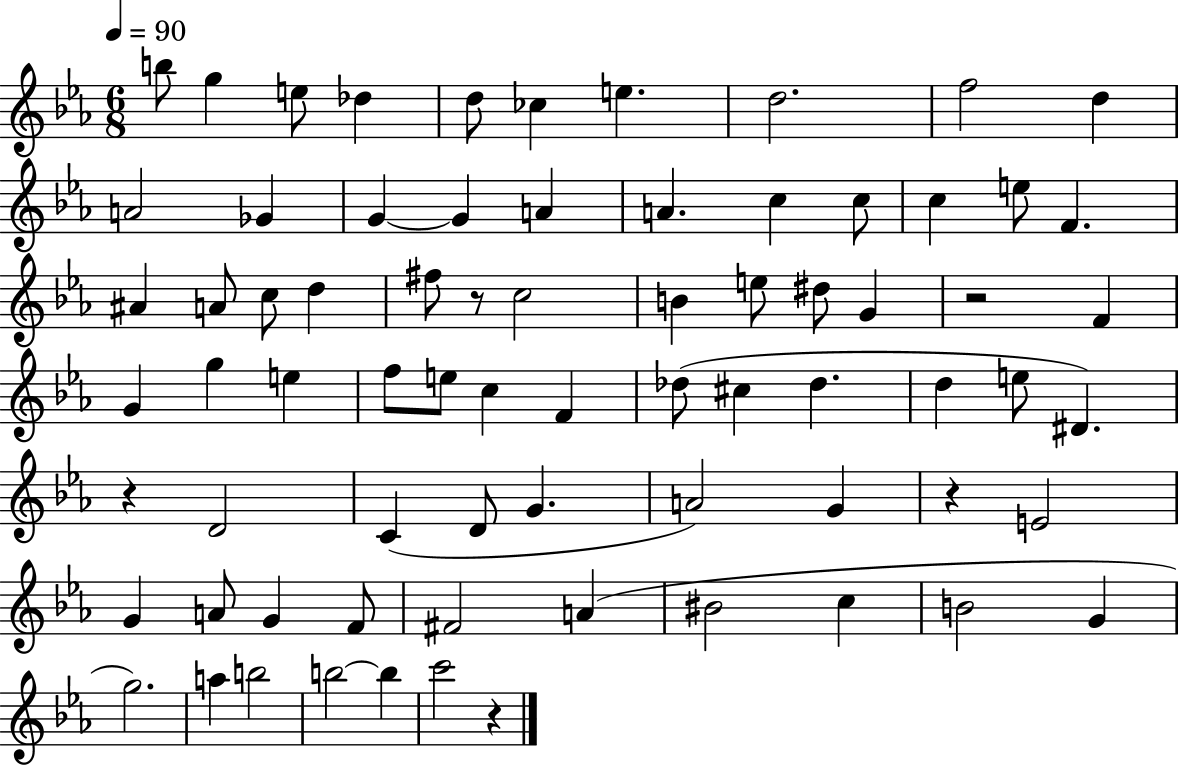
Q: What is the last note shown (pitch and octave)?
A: C6